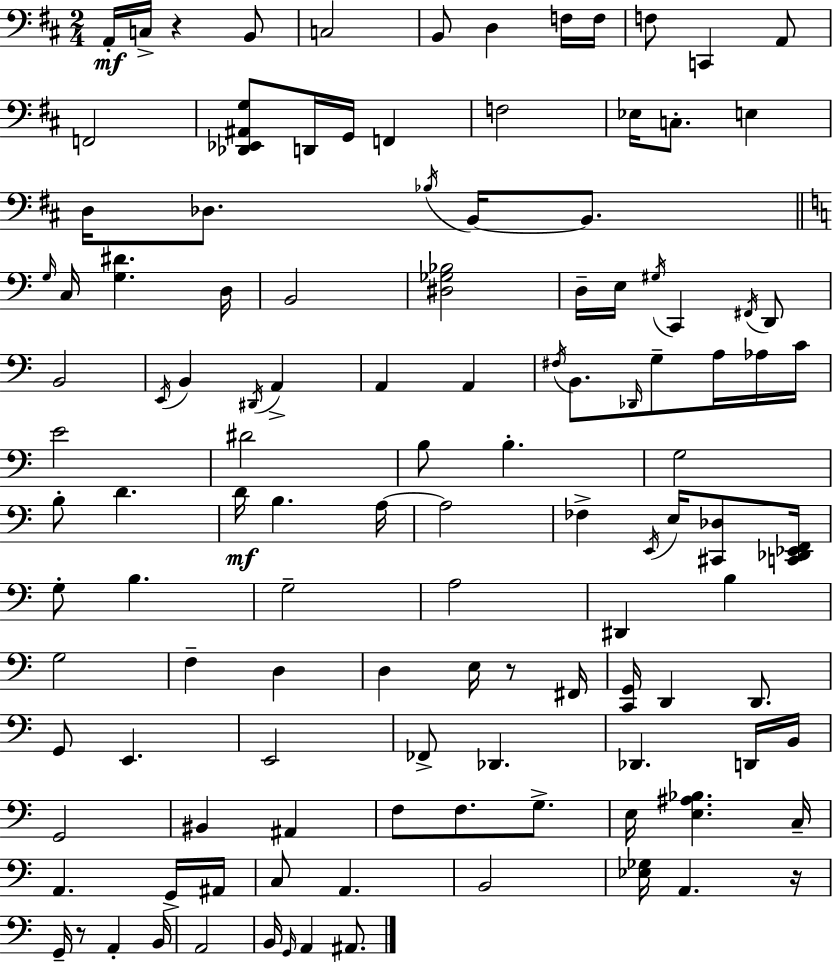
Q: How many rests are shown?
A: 4